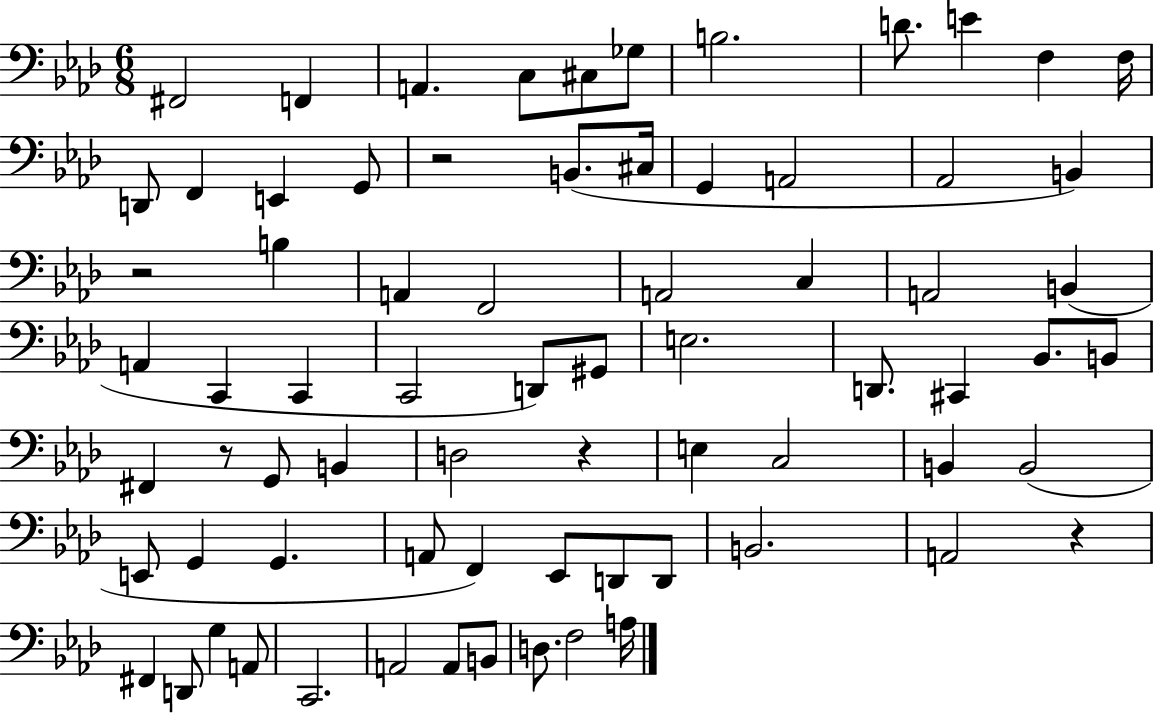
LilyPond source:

{
  \clef bass
  \numericTimeSignature
  \time 6/8
  \key aes \major
  fis,2 f,4 | a,4. c8 cis8 ges8 | b2. | d'8. e'4 f4 f16 | \break d,8 f,4 e,4 g,8 | r2 b,8.( cis16 | g,4 a,2 | aes,2 b,4) | \break r2 b4 | a,4 f,2 | a,2 c4 | a,2 b,4( | \break a,4 c,4 c,4 | c,2 d,8) gis,8 | e2. | d,8. cis,4 bes,8. b,8 | \break fis,4 r8 g,8 b,4 | d2 r4 | e4 c2 | b,4 b,2( | \break e,8 g,4 g,4. | a,8 f,4) ees,8 d,8 d,8 | b,2. | a,2 r4 | \break fis,4 d,8 g4 a,8 | c,2. | a,2 a,8 b,8 | d8. f2 a16 | \break \bar "|."
}